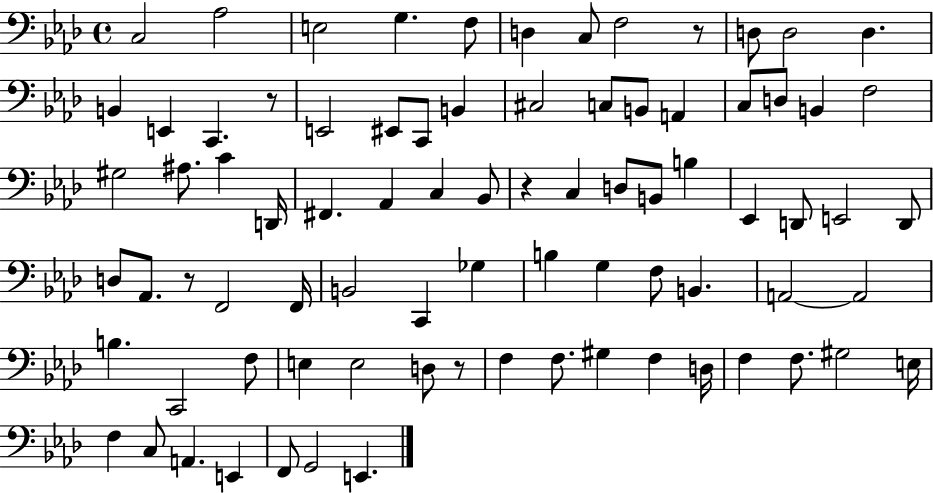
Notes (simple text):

C3/h Ab3/h E3/h G3/q. F3/e D3/q C3/e F3/h R/e D3/e D3/h D3/q. B2/q E2/q C2/q. R/e E2/h E#2/e C2/e B2/q C#3/h C3/e B2/e A2/q C3/e D3/e B2/q F3/h G#3/h A#3/e. C4/q D2/s F#2/q. Ab2/q C3/q Bb2/e R/q C3/q D3/e B2/e B3/q Eb2/q D2/e E2/h D2/e D3/e Ab2/e. R/e F2/h F2/s B2/h C2/q Gb3/q B3/q G3/q F3/e B2/q. A2/h A2/h B3/q. C2/h F3/e E3/q E3/h D3/e R/e F3/q F3/e. G#3/q F3/q D3/s F3/q F3/e. G#3/h E3/s F3/q C3/e A2/q. E2/q F2/e G2/h E2/q.